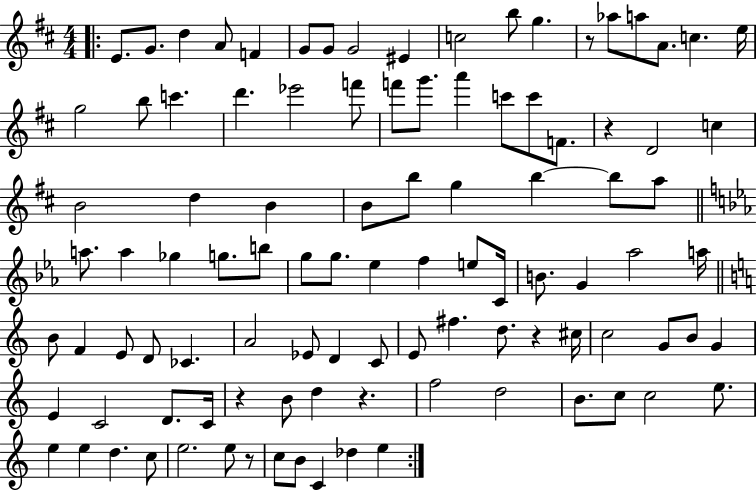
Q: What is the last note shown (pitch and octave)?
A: E5